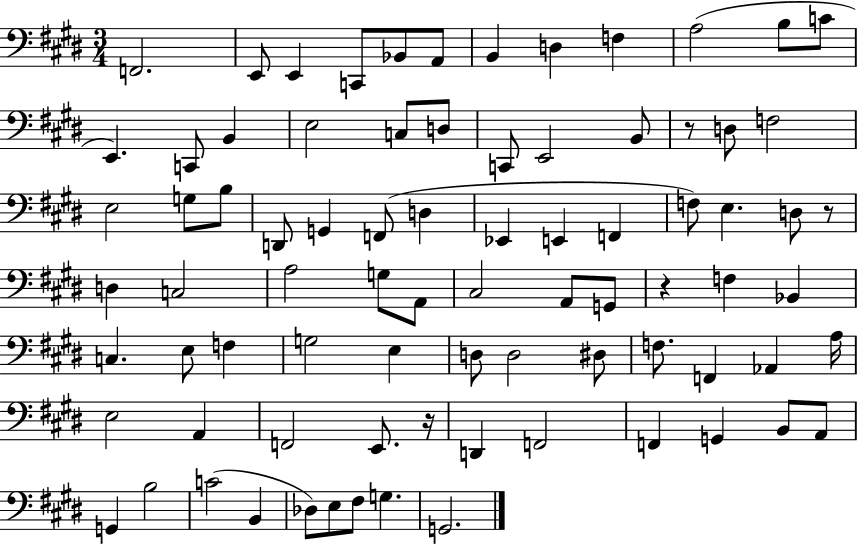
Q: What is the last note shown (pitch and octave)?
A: G2